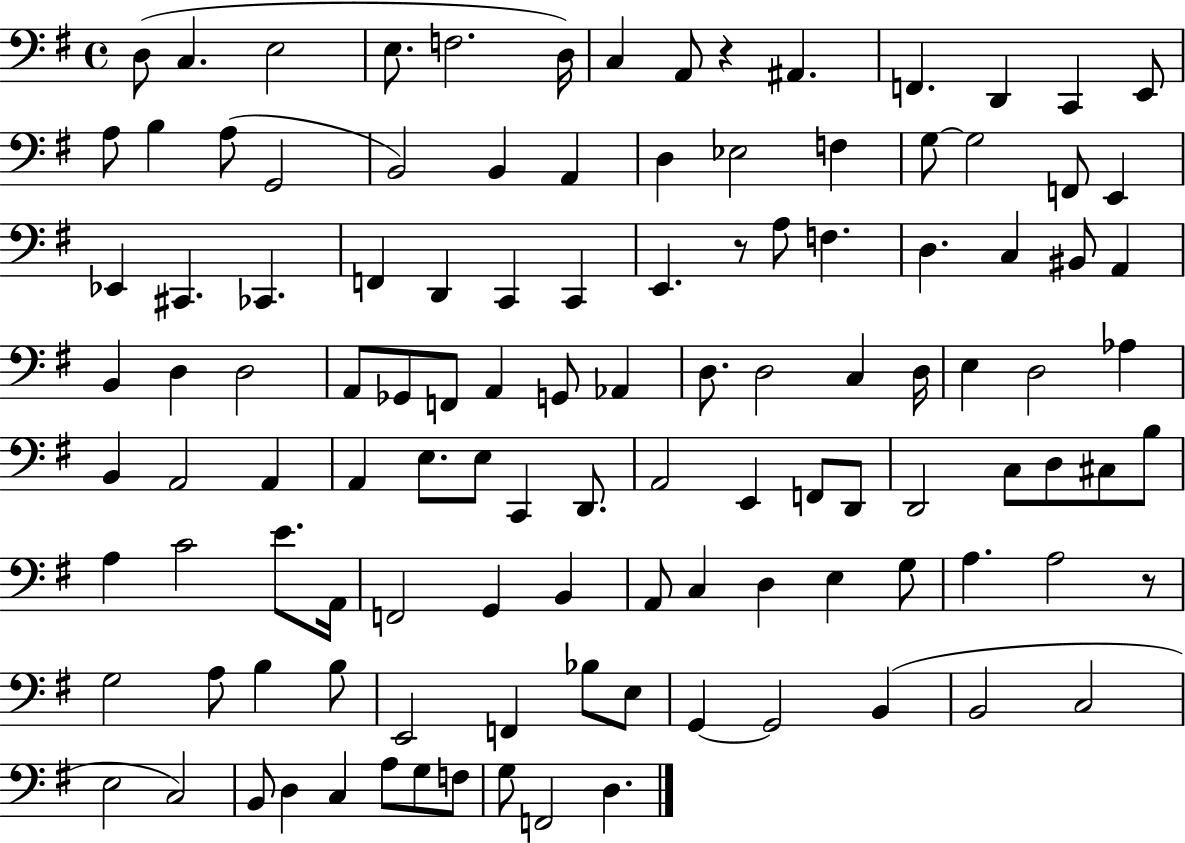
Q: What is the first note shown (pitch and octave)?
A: D3